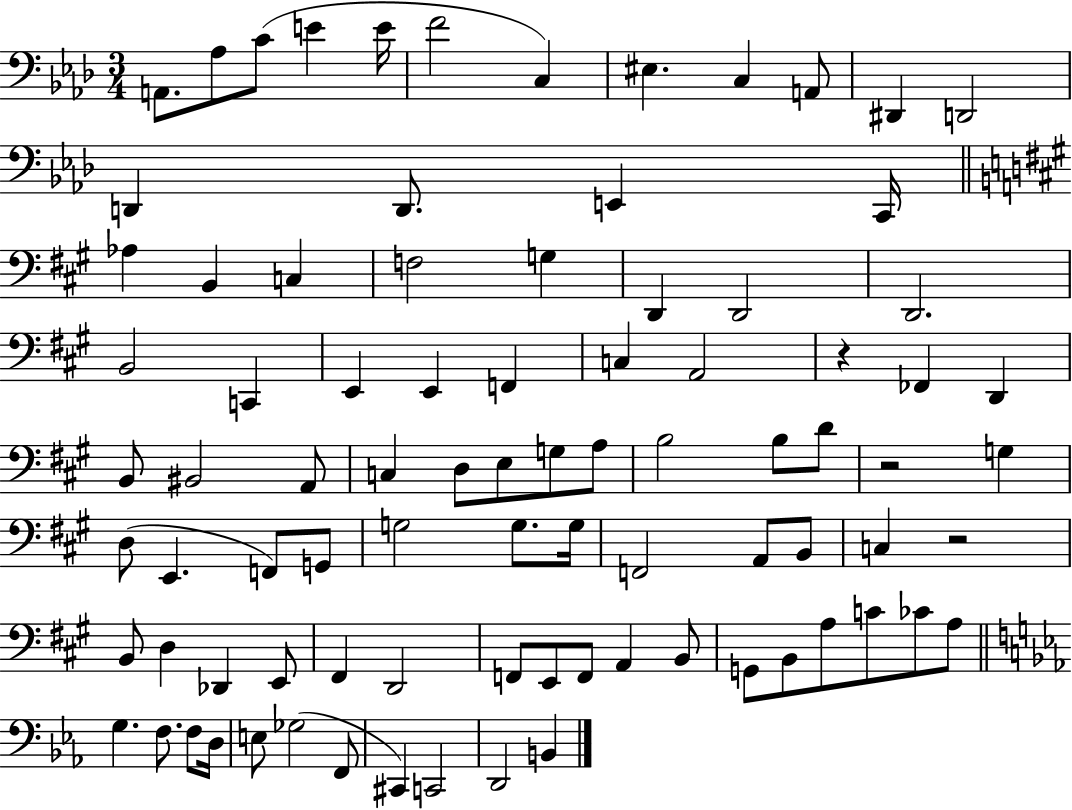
A2/e. Ab3/e C4/e E4/q E4/s F4/h C3/q E#3/q. C3/q A2/e D#2/q D2/h D2/q D2/e. E2/q C2/s Ab3/q B2/q C3/q F3/h G3/q D2/q D2/h D2/h. B2/h C2/q E2/q E2/q F2/q C3/q A2/h R/q Fb2/q D2/q B2/e B#2/h A2/e C3/q D3/e E3/e G3/e A3/e B3/h B3/e D4/e R/h G3/q D3/e E2/q. F2/e G2/e G3/h G3/e. G3/s F2/h A2/e B2/e C3/q R/h B2/e D3/q Db2/q E2/e F#2/q D2/h F2/e E2/e F2/e A2/q B2/e G2/e B2/e A3/e C4/e Cb4/e A3/e G3/q. F3/e. F3/e D3/s E3/e Gb3/h F2/e C#2/q C2/h D2/h B2/q